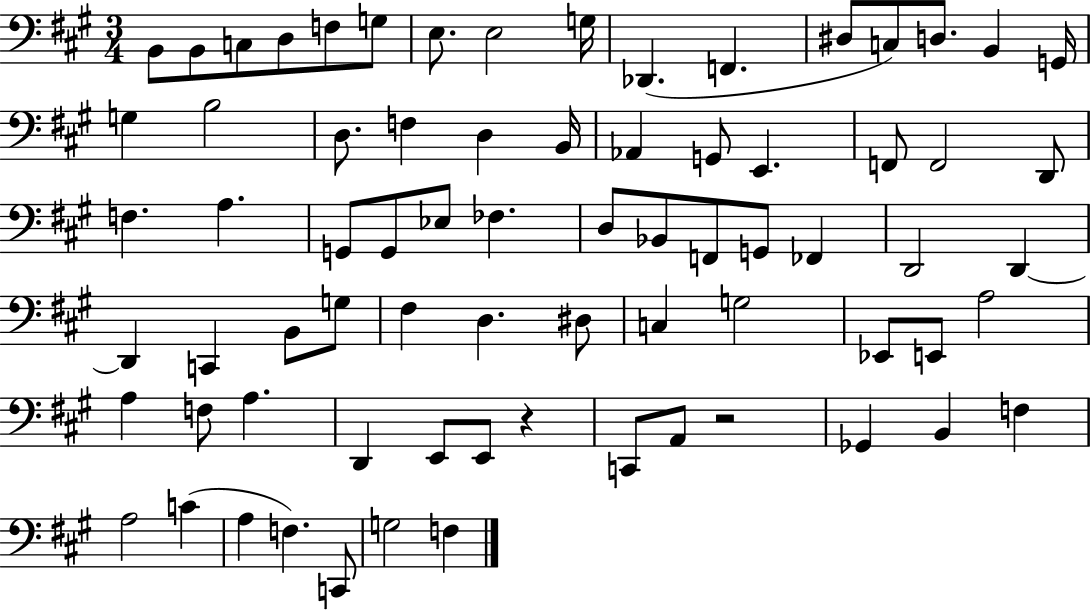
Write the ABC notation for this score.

X:1
T:
M:3/4
L:1/8
K:A clef=bass
B,, B,, =C, D, =F, =G, | E,3/2 E,4 =G,/2 | (_D,,3 =F,,3 | ^D, =C,) =D,3/2 B,,2 =G,,/2 |
=G,2 B,4 | D,3/2 =F,2 D,2 B,,/2 | _A,,2 =G,, E,,3 | =F,, =F,,4 D,, |
=F,3 A,3 | =G,, =G,, _E, _F,3 | D, _B,, =F,, =G,, _F,,2 | D,,4 D,,2- |
D,,2 =C,,2 B,, =G, | F,2 D,3 ^D, | =C,2 =G,4 | _E,, =E,, A,4 |
A,2 =F, A,3 | D,,2 E,, E,, z2 | =C,, A,, z4 | _G,,2 B,,2 =F,2 |
A,4 (=C2 | A,2 =F,3) =C,, | =G,4 =F,2 |]